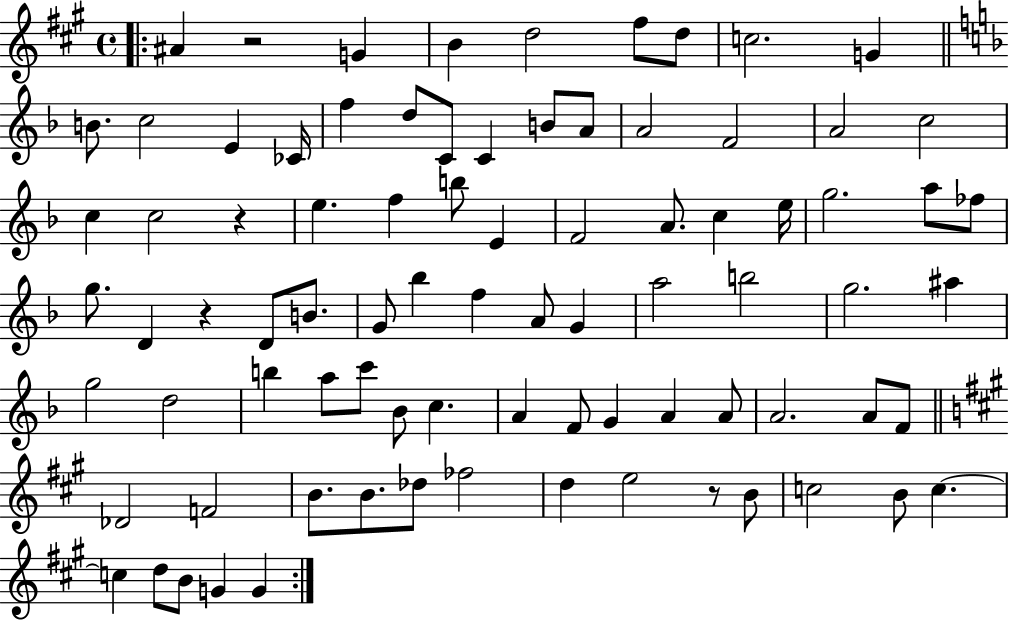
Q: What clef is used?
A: treble